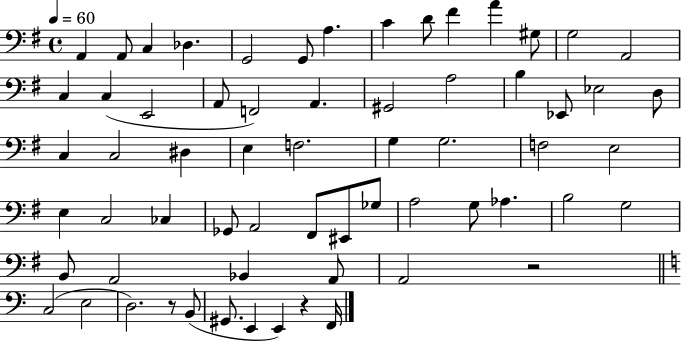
A2/q A2/e C3/q Db3/q. G2/h G2/e A3/q. C4/q D4/e F#4/q A4/q G#3/e G3/h A2/h C3/q C3/q E2/h A2/e F2/h A2/q. G#2/h A3/h B3/q Eb2/e Eb3/h D3/e C3/q C3/h D#3/q E3/q F3/h. G3/q G3/h. F3/h E3/h E3/q C3/h Cb3/q Gb2/e A2/h F#2/e E#2/e Gb3/e A3/h G3/e Ab3/q. B3/h G3/h B2/e A2/h Bb2/q A2/e A2/h R/h C3/h E3/h D3/h. R/e B2/e G#2/e. E2/q E2/q R/q F2/s